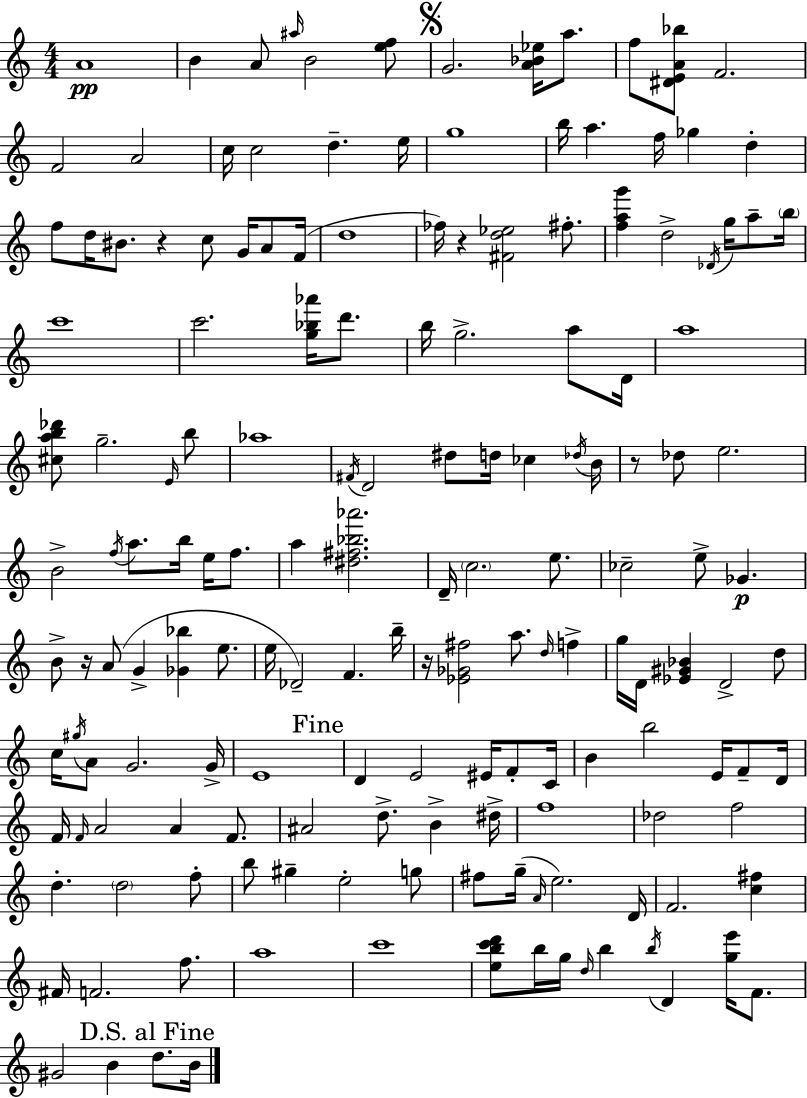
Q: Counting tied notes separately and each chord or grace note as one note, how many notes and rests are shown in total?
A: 161